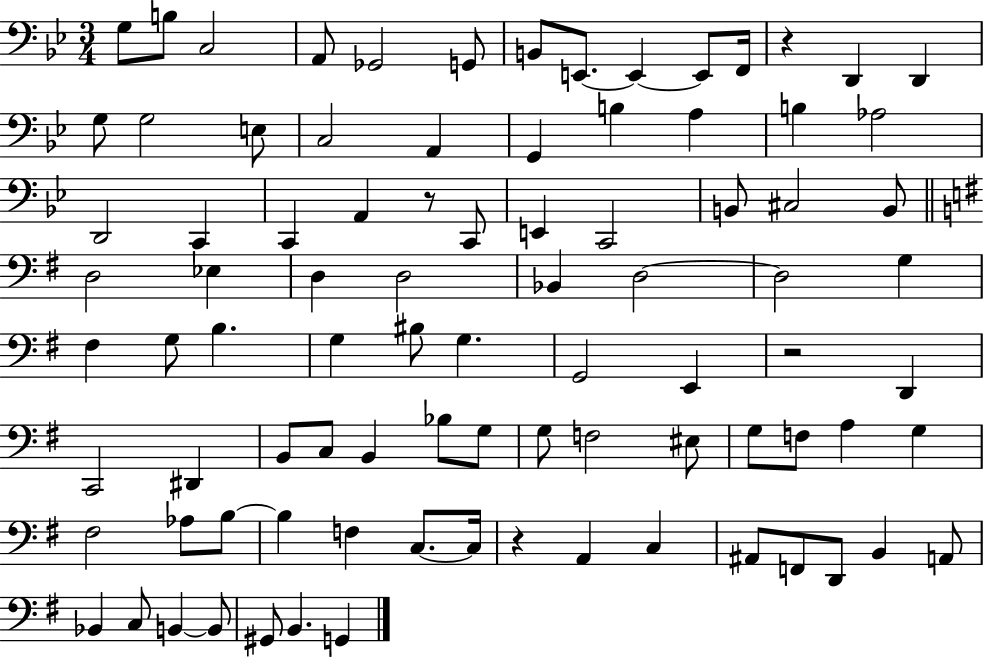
X:1
T:
M:3/4
L:1/8
K:Bb clef=bass
G, =B, C,4 | A,, _G,,4 =G,, | =B,, =E,,3/2- =E,,2- =E,, F,,/2 | z2 D,,2 D,,2 |
G, G,4 =E, | C,4 A,,2 | G,,2 =B,2 A,2 | =B,2 _A,4 |
D,,4 C,,2 | C,,2 A,,2 z C,, | =E,,2 C,,4 | =B,, ^C,4 =B,, ||
K:G clef=bass
D,4 _E,2 | D,2 D,4 | _B,,2 D,4- | D,4 G,2 |
F,2 G, B,3 | G,2 ^B, G,3 | G,,4 E,,2 | z4 D,,2 |
C,,4 ^D,,2 | B,, C, B,,2 _B, G, | G, =F,4 ^E, | G, =F, A,2 G,2 |
F,4 _A, B,- | B,2 =F,2 C,3/2- C,/2 | z2 A,,2 C,2 | ^A,, =F,, D,, B,,2 =A,, |
_B,,2 C, =B,,2- =B,, | ^G,, B,,3 =G,,2 |]